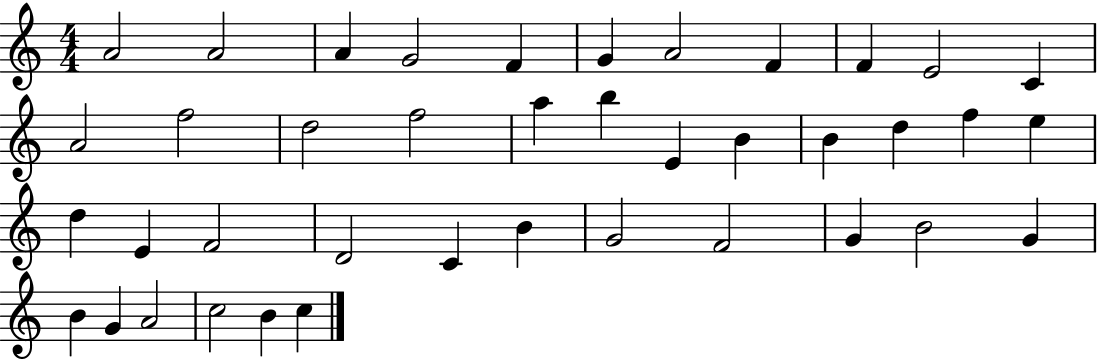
{
  \clef treble
  \numericTimeSignature
  \time 4/4
  \key c \major
  a'2 a'2 | a'4 g'2 f'4 | g'4 a'2 f'4 | f'4 e'2 c'4 | \break a'2 f''2 | d''2 f''2 | a''4 b''4 e'4 b'4 | b'4 d''4 f''4 e''4 | \break d''4 e'4 f'2 | d'2 c'4 b'4 | g'2 f'2 | g'4 b'2 g'4 | \break b'4 g'4 a'2 | c''2 b'4 c''4 | \bar "|."
}